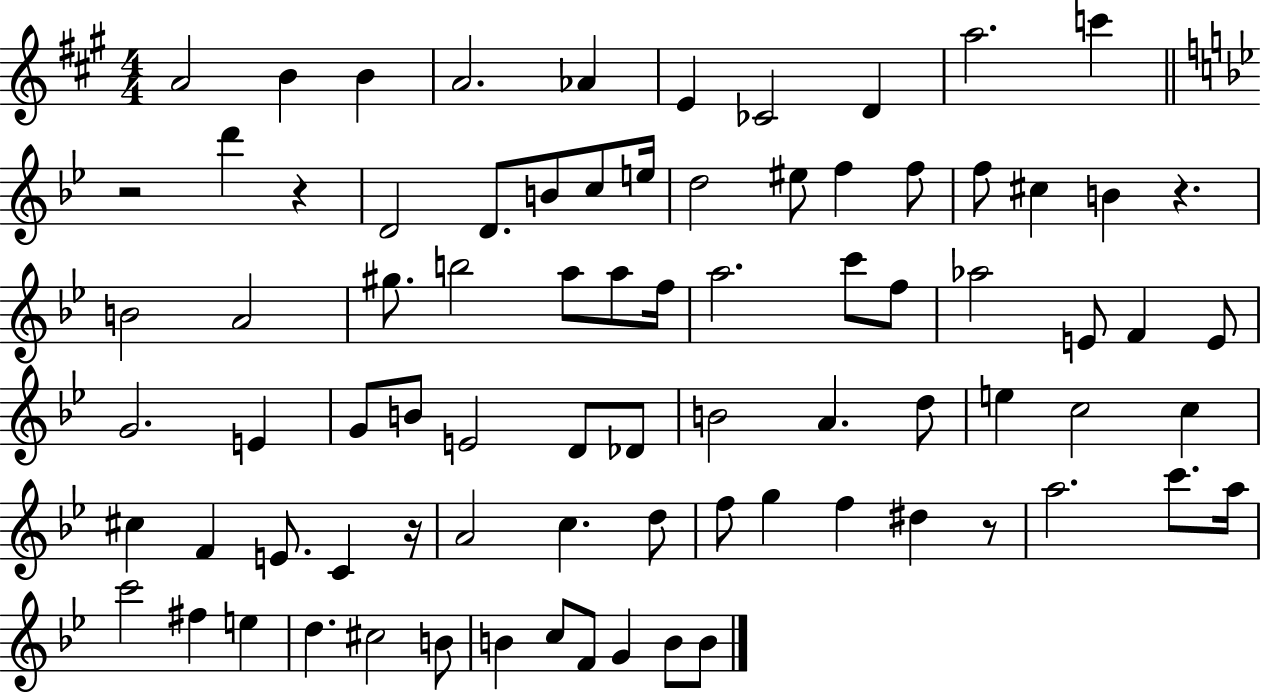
X:1
T:
M:4/4
L:1/8
K:A
A4 B2 B2 | A6 _A2 | E2 _C4 D2 | a6 =c'2 ||
K:Bb
z4 d'2 z2 | D4 D3/2 =B c =e/2 | d4 ^e f2 f | f ^c2 =B2 z3 |
=B4 A4 | ^g3/2 =b4 a a f/2 | a6 c' f | _a4 =E F2 =E |
G6 =E2 | G =B =E4 D _D | =B4 A3 d | =e2 c4 c2 |
^c2 F2 =E3/2 =C2 z/2 | A4 c3 d | f g2 f2 ^d2 z | a6 c'3/2 a/2 |
c'4 ^f2 =e2 | d3 ^c4 =B | =B2 c F G2 =B =B |]